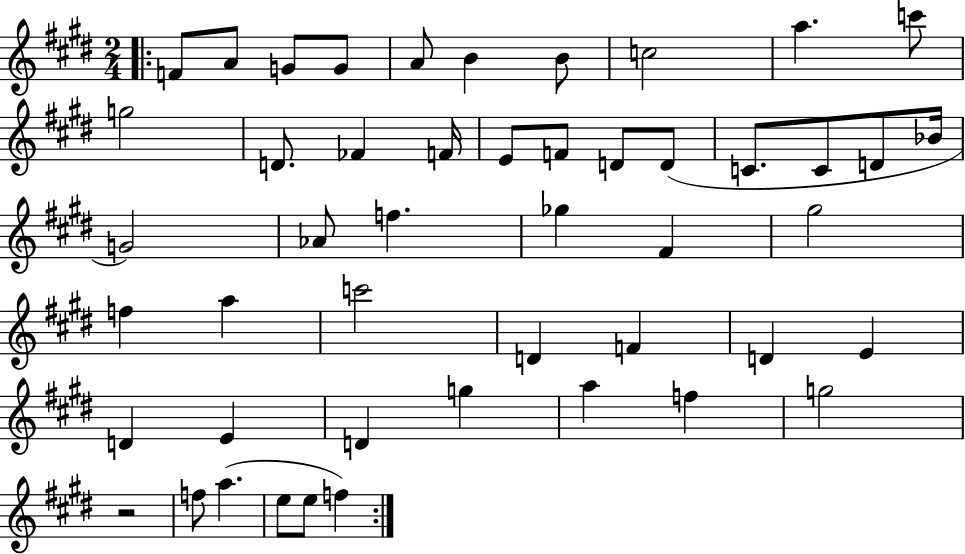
{
  \clef treble
  \numericTimeSignature
  \time 2/4
  \key e \major
  \repeat volta 2 { \bar ".|:" f'8 a'8 g'8 g'8 | a'8 b'4 b'8 | c''2 | a''4. c'''8 | \break g''2 | d'8. fes'4 f'16 | e'8 f'8 d'8 d'8( | c'8. c'8 d'8 bes'16 | \break g'2) | aes'8 f''4. | ges''4 fis'4 | gis''2 | \break f''4 a''4 | c'''2 | d'4 f'4 | d'4 e'4 | \break d'4 e'4 | d'4 g''4 | a''4 f''4 | g''2 | \break r2 | f''8 a''4.( | e''8 e''8 f''4) | }
}